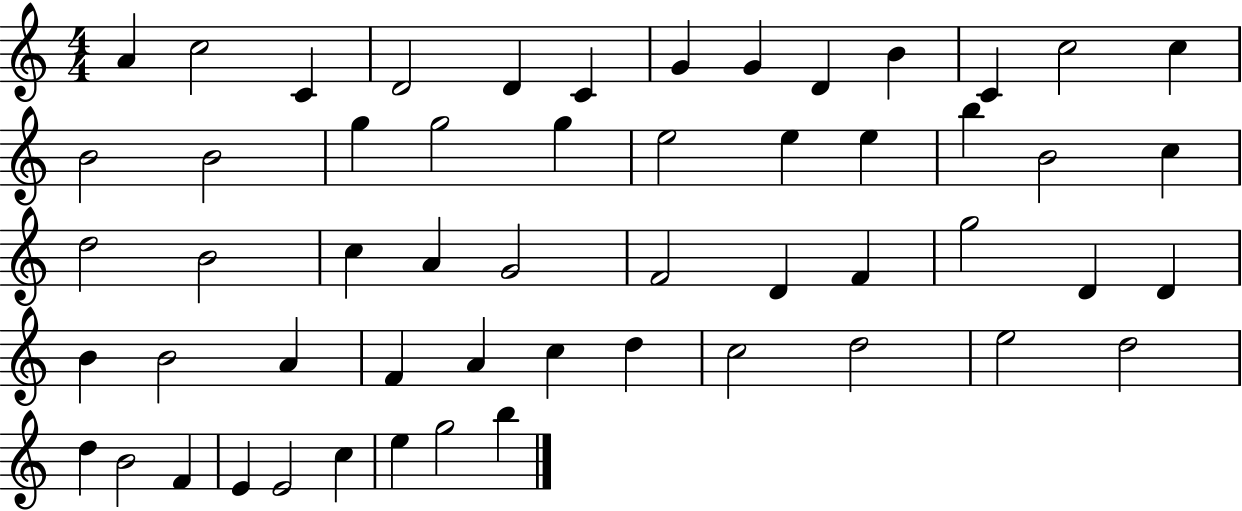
{
  \clef treble
  \numericTimeSignature
  \time 4/4
  \key c \major
  a'4 c''2 c'4 | d'2 d'4 c'4 | g'4 g'4 d'4 b'4 | c'4 c''2 c''4 | \break b'2 b'2 | g''4 g''2 g''4 | e''2 e''4 e''4 | b''4 b'2 c''4 | \break d''2 b'2 | c''4 a'4 g'2 | f'2 d'4 f'4 | g''2 d'4 d'4 | \break b'4 b'2 a'4 | f'4 a'4 c''4 d''4 | c''2 d''2 | e''2 d''2 | \break d''4 b'2 f'4 | e'4 e'2 c''4 | e''4 g''2 b''4 | \bar "|."
}